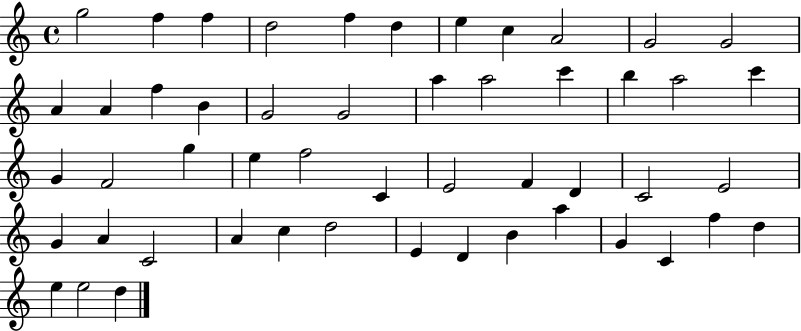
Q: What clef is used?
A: treble